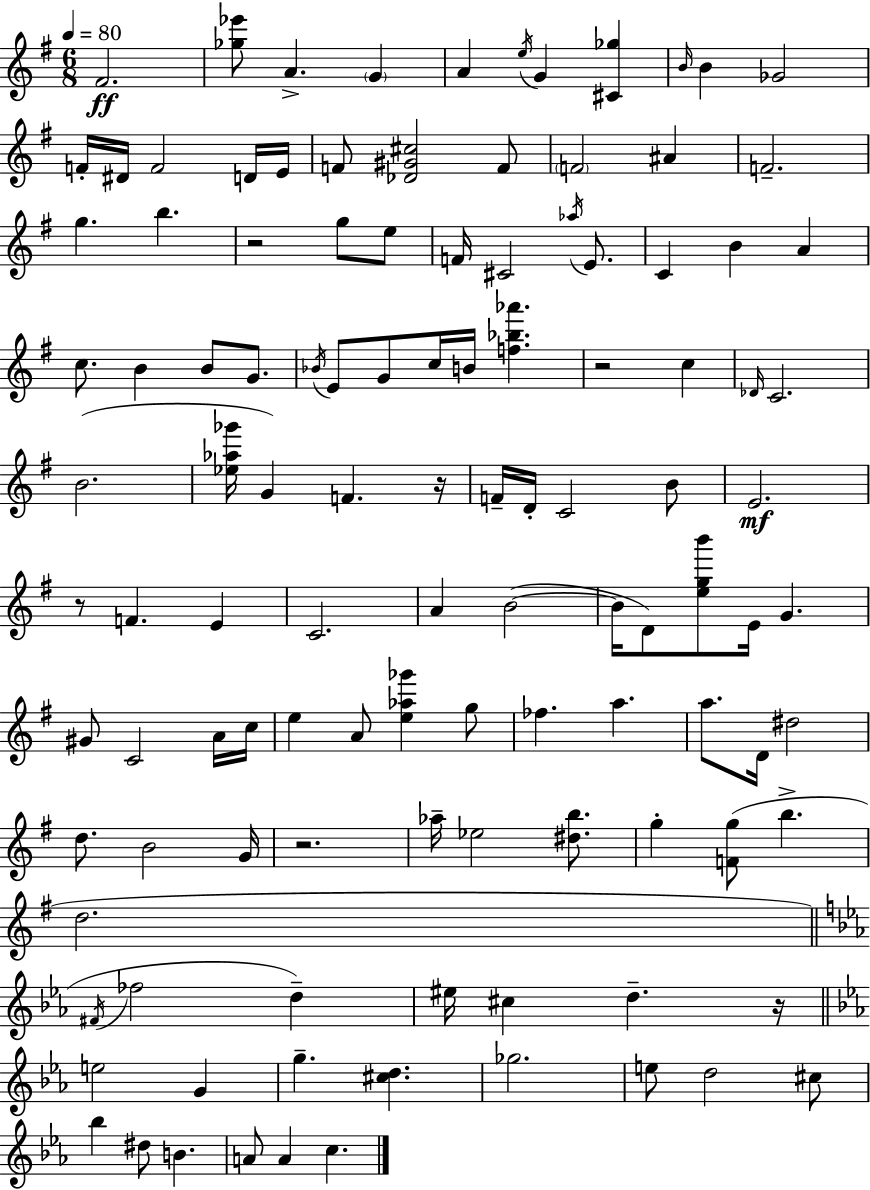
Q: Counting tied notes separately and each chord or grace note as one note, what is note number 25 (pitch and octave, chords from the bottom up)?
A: G5